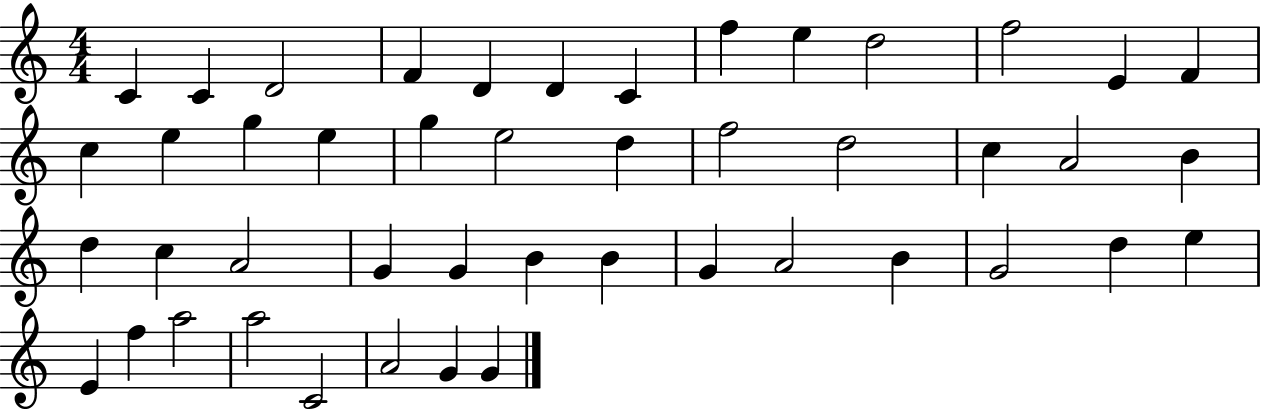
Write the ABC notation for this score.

X:1
T:
M:4/4
L:1/8
K:C
C2 C2 D4 | F2 D2 D2 C2 | f2 e2 d4 | f4 E2 F2 |
c2 e2 g2 e2 | g2 e4 d2 | f4 d4 | c2 A4 B2 |
d2 c2 A4 | G2 G2 B2 B2 | G2 A4 B2 | G4 d2 e2 |
E2 f2 a4 | a4 C4 | A4 G2 G2 |]